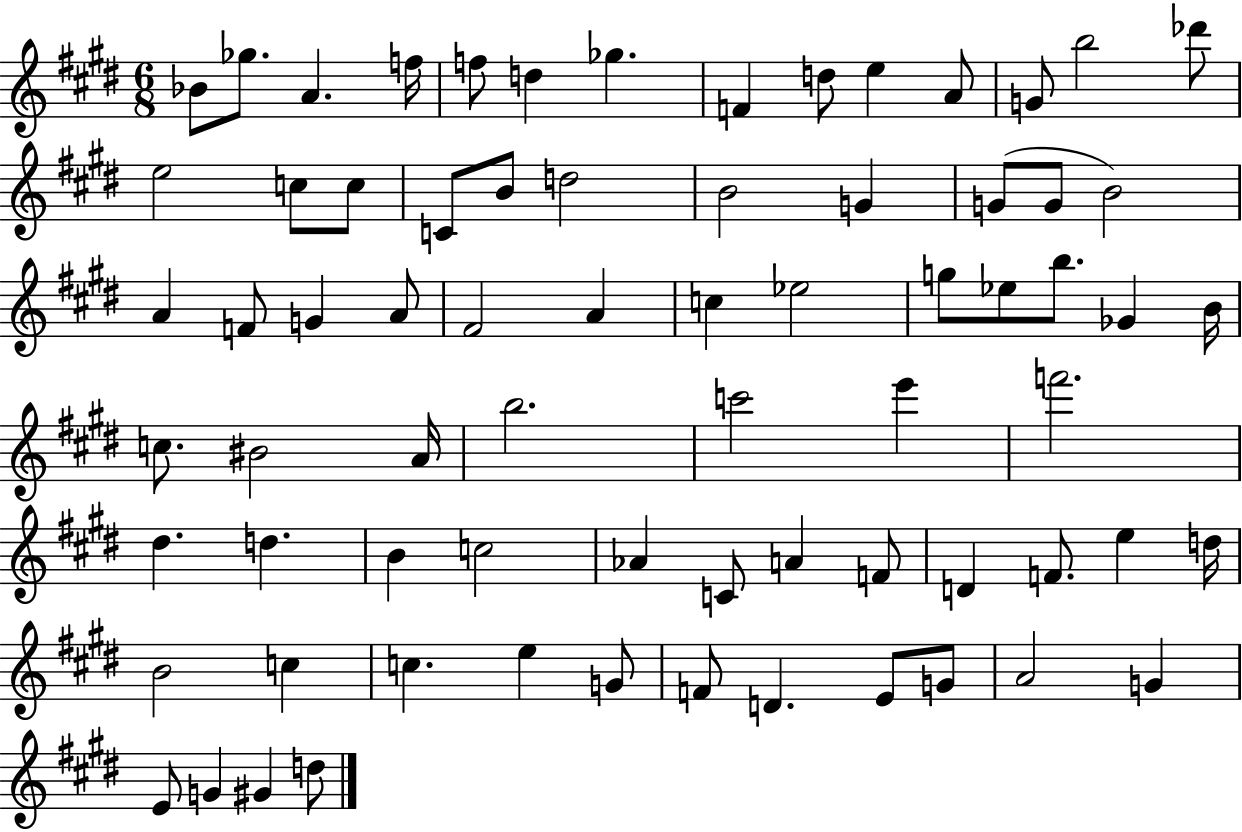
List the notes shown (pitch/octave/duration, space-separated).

Bb4/e Gb5/e. A4/q. F5/s F5/e D5/q Gb5/q. F4/q D5/e E5/q A4/e G4/e B5/h Db6/e E5/h C5/e C5/e C4/e B4/e D5/h B4/h G4/q G4/e G4/e B4/h A4/q F4/e G4/q A4/e F#4/h A4/q C5/q Eb5/h G5/e Eb5/e B5/e. Gb4/q B4/s C5/e. B#4/h A4/s B5/h. C6/h E6/q F6/h. D#5/q. D5/q. B4/q C5/h Ab4/q C4/e A4/q F4/e D4/q F4/e. E5/q D5/s B4/h C5/q C5/q. E5/q G4/e F4/e D4/q. E4/e G4/e A4/h G4/q E4/e G4/q G#4/q D5/e